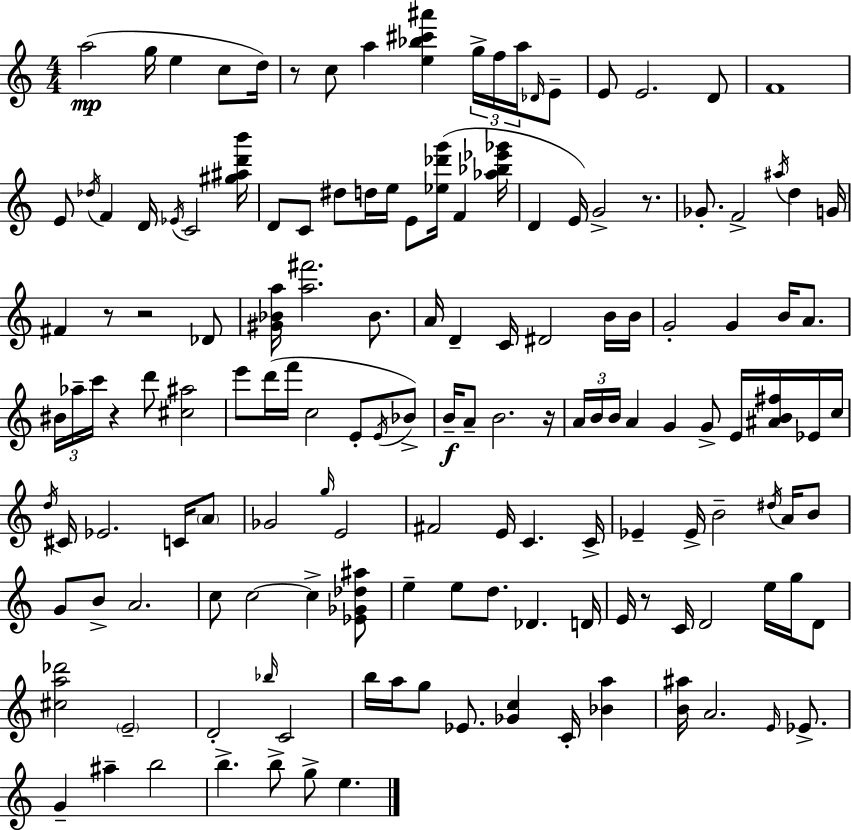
A5/h G5/s E5/q C5/e D5/s R/e C5/e A5/q [E5,Bb5,C#6,A#6]/q 3(G5/s F5/s A5/s) {Db4/s} E4/e E4/e E4/h. D4/e F4/w E4/e {Db5/s} F4/q D4/s {Eb4/s} C4/h [G#5,A#5,D6,B6]/s D4/e C4/e D#5/e D5/s E5/s E4/e [Eb5,Db6,G6]/s F4/q [Ab5,Bb5,Eb6,Gb6]/s D4/q E4/s G4/h R/e. Gb4/e. F4/h {A#5/s} D5/q G4/s F#4/q R/e R/h Db4/e [G#4,Bb4,A5]/s [A5,F#6]/h. Bb4/e. A4/s D4/q C4/s D#4/h B4/s B4/s G4/h G4/q B4/s A4/e. 3(B#4/s Ab5/s C6/s) R/q D6/e [C#5,A#5]/h E6/e D6/s F6/s C5/h E4/e {E4/s} Bb4/e B4/s A4/e B4/h. R/s 3(A4/s B4/s B4/s) A4/q G4/q G4/e E4/s [A#4,B4,F#5]/s Eb4/s C5/s {D5/s} C#4/s Eb4/h. C4/s A4/e Gb4/h {G5/s} E4/h F#4/h E4/s C4/q. C4/s Eb4/q Eb4/s B4/h {D#5/s} A4/s B4/e G4/e B4/e A4/h. C5/e C5/h C5/q [Eb4,Gb4,Db5,A#5]/e E5/q E5/e D5/e. Db4/q. D4/s E4/s R/e C4/s D4/h E5/s G5/s D4/e [C#5,A5,Db6]/h E4/h D4/h {Bb5/s} C4/h B5/s A5/s G5/e Eb4/e. [Gb4,C5]/q C4/s [Bb4,A5]/q [B4,A#5]/s A4/h. {E4/s} Eb4/e. G4/q A#5/q B5/h B5/q. B5/e G5/e E5/q.